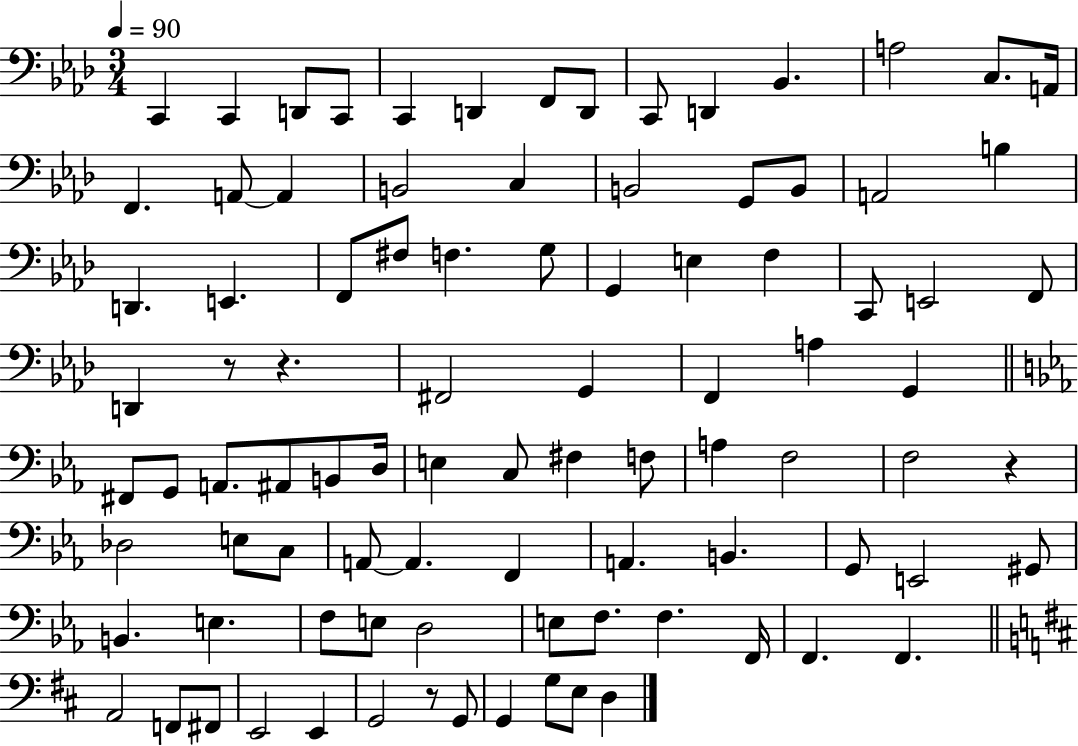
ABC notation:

X:1
T:
M:3/4
L:1/8
Q:1/4=90
K:Ab clef=bass
C,,2 C,,2 =D,, C,, | C,,2 =D,,2 F,, =D,, | C,, =D,,2 B,,3 | =A,4 C,3/2 =A,,/2 |
F,,3 =A,,- =A,,2 | =B,,4 C,2 | =B,,4 G,, =B,, | =A,,4 =B,2 |
=D,,3 =E,,3 | F,, ^F, =F,3 G, | G,,2 =E,2 F,2 | C,, =E,,4 F,, |
=D,,2 z z3 | ^F,,4 G,,2 | F,,2 =A,2 G,,2 ||
K:Eb clef=bass
^F,, G,, =A,,3/2 ^A,, =B,, D,/2 | =E,2 C, ^F,2 =F, | =A,2 F,4 | F,4 z2 |
_D,4 =E, C, | =A,,- =A,,3 F,,2 | =A,,3 =B,,3 | G,, =E,,4 ^G,, |
=B,,3 =E,3 | F, =E, D,4 | =E, F,3/2 F,3 F,,/2 | F,,3 F,,3 ||
K:D clef=bass
A,,4 =F,, ^F,, | E,,4 E,,2 | G,,4 z G,, | G,,2 G, E, D,2 |]